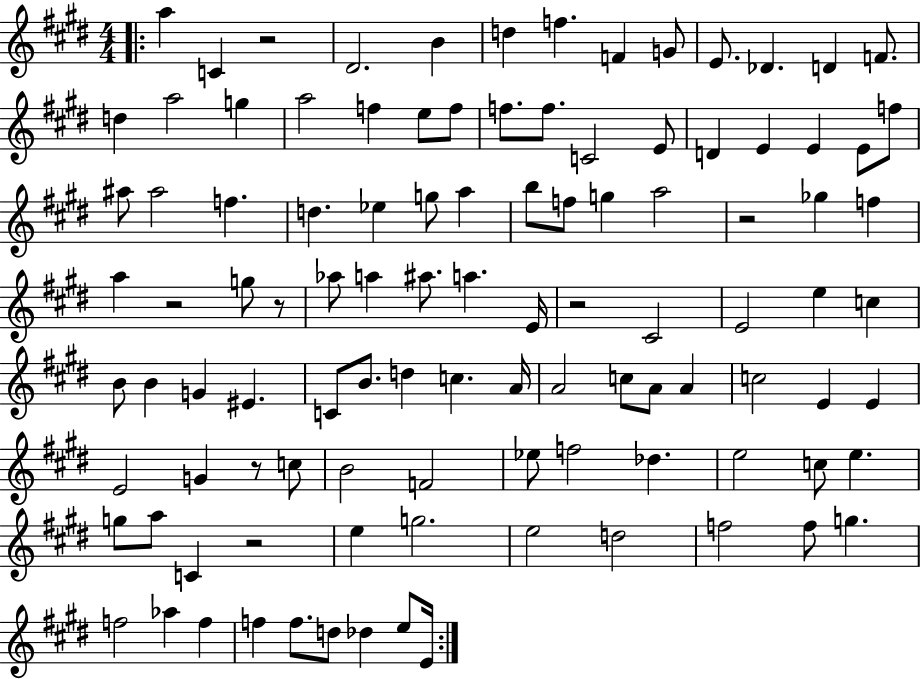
X:1
T:
M:4/4
L:1/8
K:E
|: a2 =C2 z4 | D6 B2 | =d2 =f3 =F2 =G | E3/2 _D3 =D2 =F3/2 |
=d2 a4 =g2 | a4 =f2 e =f | =f3/2 =f3/2 =C4 E | =D2 E2 E2 E =f |
^a ^a4 =f3 | =d3 _e2 =g a2 | b =f =g2 a4 | z4 _g2 =f2 |
a2 z4 =g z | _a =a2 ^a3/2 =a3 E/2 | z4 C4 | E4 e2 =c2 |
B B2 =G2 ^E3 | =C B3/2 =d2 =c3 A/2 | A4 =c A A2 | =c4 E2 E2 |
E4 =G2 z =c | B4 =F4 | _e =f4 _d3 | e4 =c e3 |
=g a =C2 z4 | e2 =g6 | e4 =d4 | =f4 =f =g3 |
=f4 _a2 =f2 | =f2 =f3/2 =d _d2 e E/2 :|